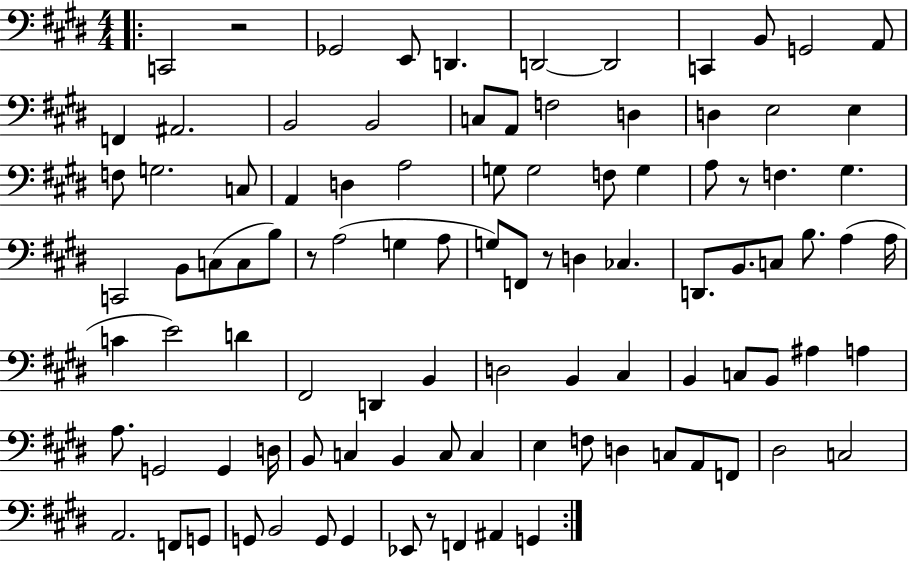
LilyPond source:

{
  \clef bass
  \numericTimeSignature
  \time 4/4
  \key e \major
  \repeat volta 2 { \bar ".|:" c,2 r2 | ges,2 e,8 d,4. | d,2~ d,2 | c,4 b,8 g,2 a,8 | \break f,4 ais,2. | b,2 b,2 | c8 a,8 f2 d4 | d4 e2 e4 | \break f8 g2. c8 | a,4 d4 a2 | g8 g2 f8 g4 | a8 r8 f4. gis4. | \break c,2 b,8 c8( c8 b8) | r8 a2( g4 a8 | g8) f,8 r8 d4 ces4. | d,8. b,8. c8 b8. a4( a16 | \break c'4 e'2) d'4 | fis,2 d,4 b,4 | d2 b,4 cis4 | b,4 c8 b,8 ais4 a4 | \break a8. g,2 g,4 d16 | b,8 c4 b,4 c8 c4 | e4 f8 d4 c8 a,8 f,8 | dis2 c2 | \break a,2. f,8 g,8 | g,8 b,2 g,8 g,4 | ees,8 r8 f,4 ais,4 g,4 | }
}